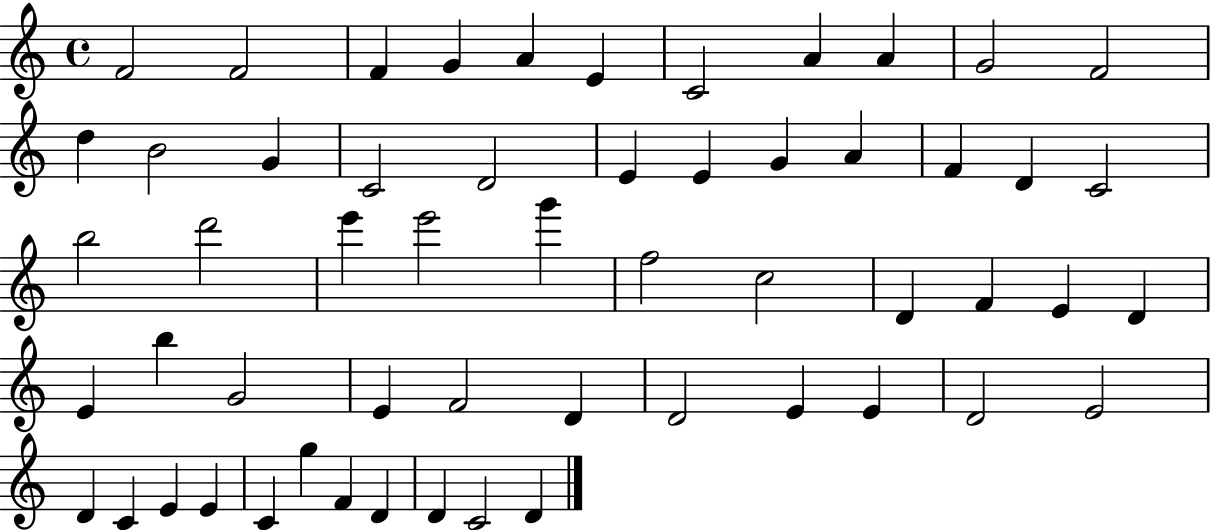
F4/h F4/h F4/q G4/q A4/q E4/q C4/h A4/q A4/q G4/h F4/h D5/q B4/h G4/q C4/h D4/h E4/q E4/q G4/q A4/q F4/q D4/q C4/h B5/h D6/h E6/q E6/h G6/q F5/h C5/h D4/q F4/q E4/q D4/q E4/q B5/q G4/h E4/q F4/h D4/q D4/h E4/q E4/q D4/h E4/h D4/q C4/q E4/q E4/q C4/q G5/q F4/q D4/q D4/q C4/h D4/q